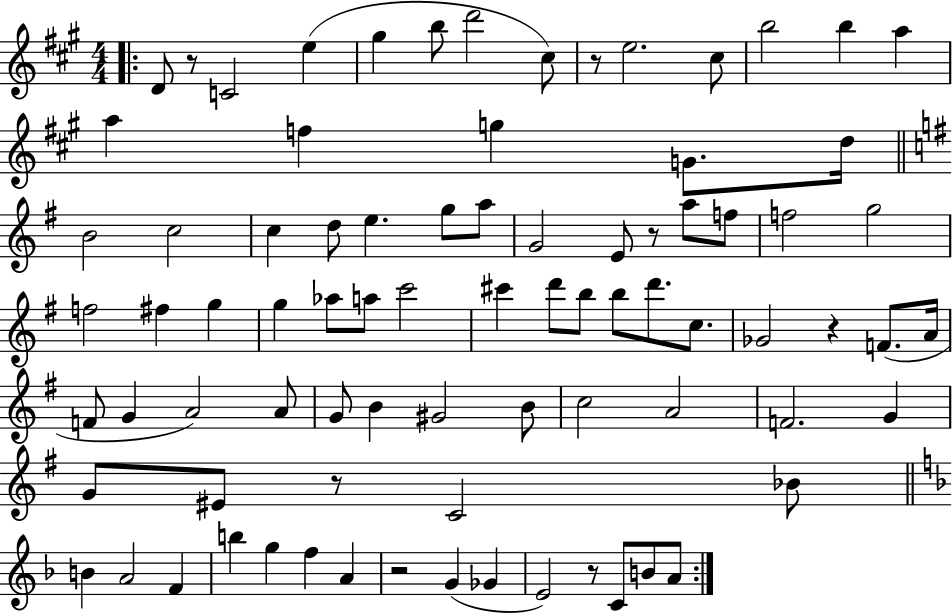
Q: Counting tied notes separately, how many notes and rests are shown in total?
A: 82